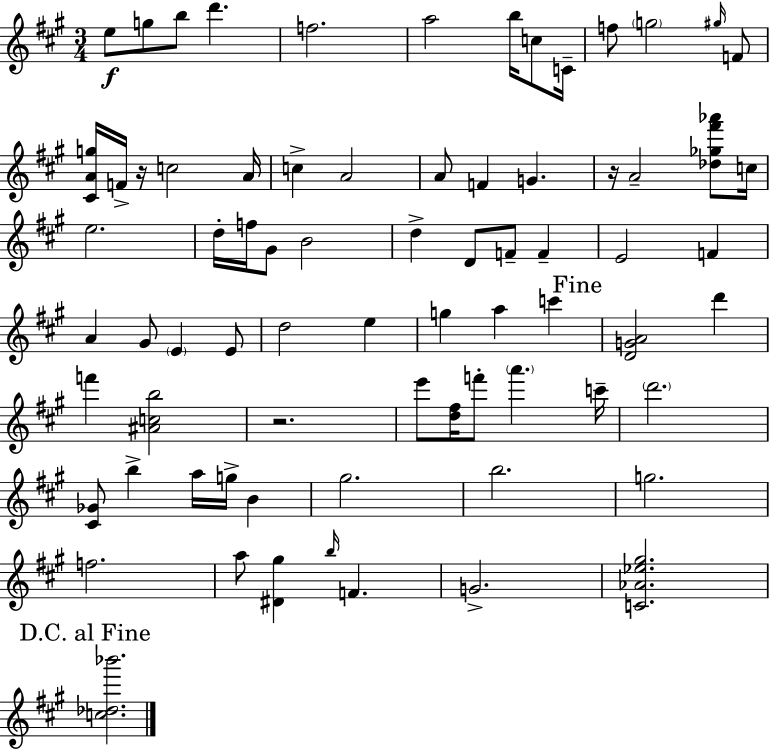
E5/e G5/e B5/e D6/q. F5/h. A5/h B5/s C5/e C4/s F5/e G5/h {G#5/s} F4/e [C#4,A4,G5]/s F4/s R/s C5/h A4/s C5/q A4/h A4/e F4/q G4/q. R/s A4/h [Db5,Gb5,F#6,Ab6]/e C5/s E5/h. D5/s F5/s G#4/e B4/h D5/q D4/e F4/e F4/q E4/h F4/q A4/q G#4/e E4/q E4/e D5/h E5/q G5/q A5/q C6/q [D4,G4,A4]/h D6/q F6/q [A#4,C5,B5]/h R/h. E6/e [D5,F#5]/s F6/e A6/q. C6/s D6/h. [C#4,Gb4]/e B5/q A5/s G5/s B4/q G#5/h. B5/h. G5/h. F5/h. A5/e [D#4,G#5]/q {B5/s} F4/q. G4/h. [C4,Ab4,Eb5,G#5]/h. [C5,Db5,Bb6]/h.